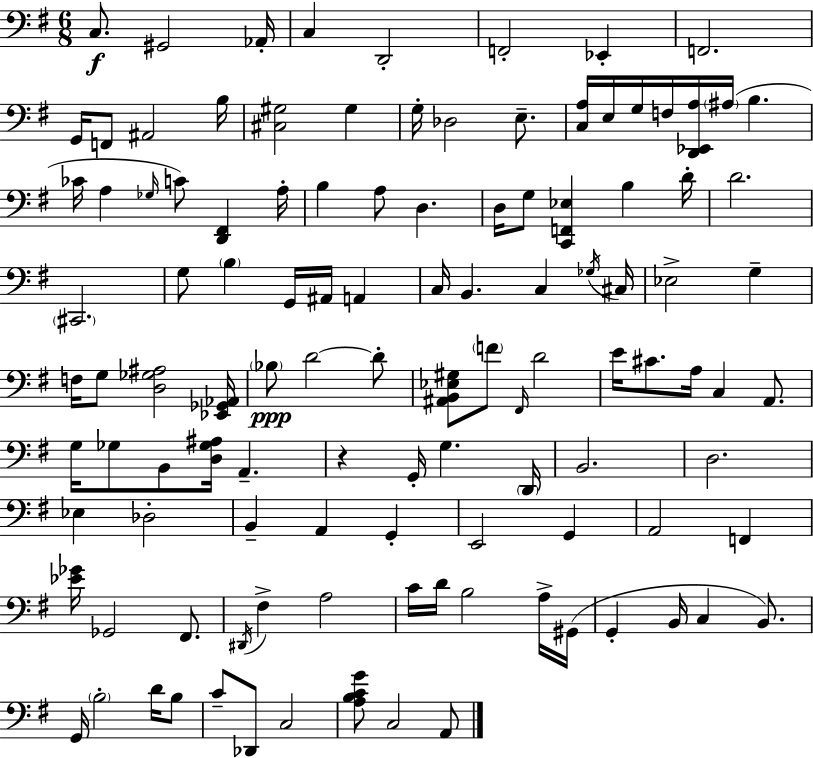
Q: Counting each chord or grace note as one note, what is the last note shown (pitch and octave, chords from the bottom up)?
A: A2